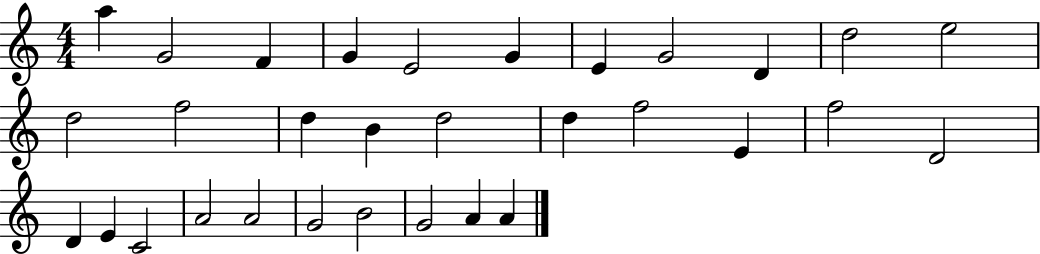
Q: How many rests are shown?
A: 0